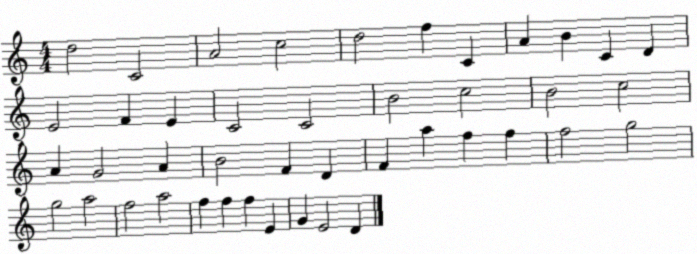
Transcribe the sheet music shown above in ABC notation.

X:1
T:
M:4/4
L:1/8
K:C
d4 C4 | A4 c4 | d4 f2 C2 | A2 B2 C2 D2 |
E4 F2 E2 | C4 C4 | B4 c4 | B4 c4 |
A2 G4 A2 | B4 F2 D2 | F2 a2 f2 f2 | f4 g4 |
g4 a4 | f4 a4 | f2 f2 f2 E2 | G2 E4 D2 |]